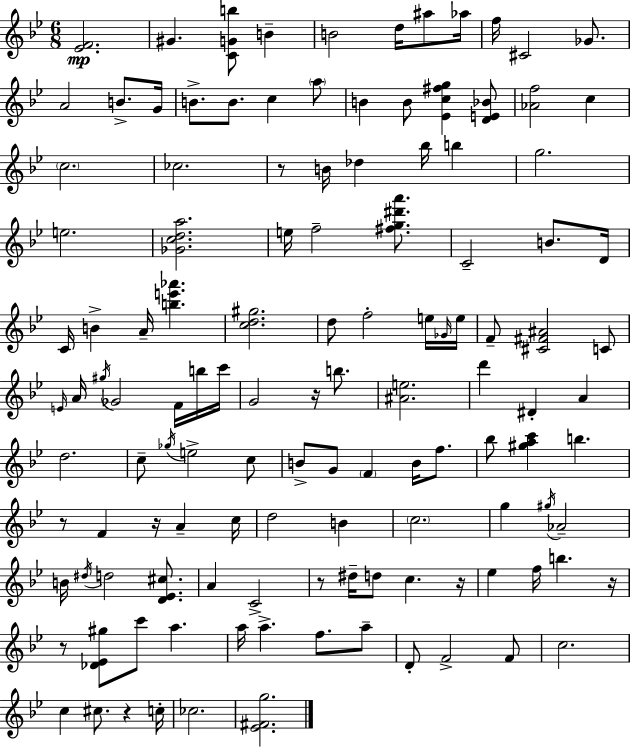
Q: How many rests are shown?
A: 9